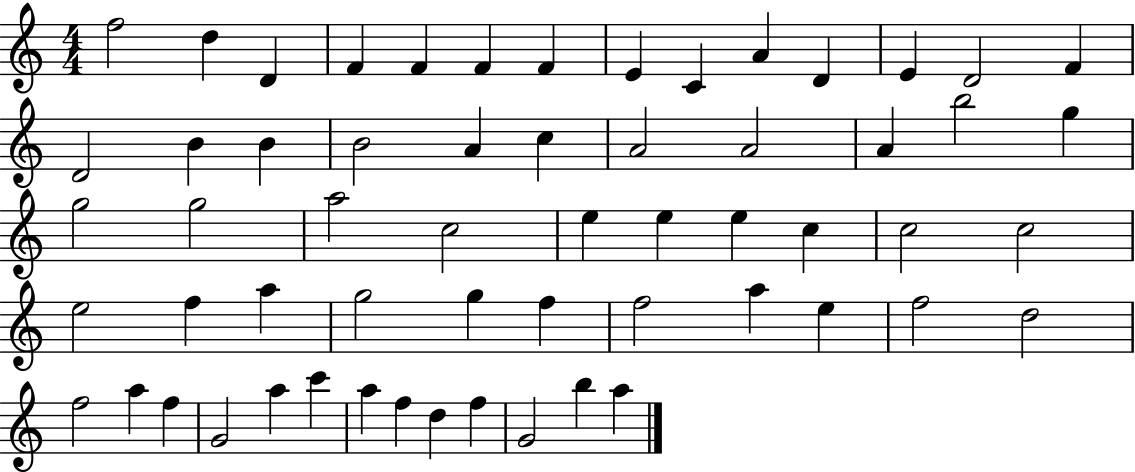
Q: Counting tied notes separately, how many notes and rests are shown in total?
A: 59